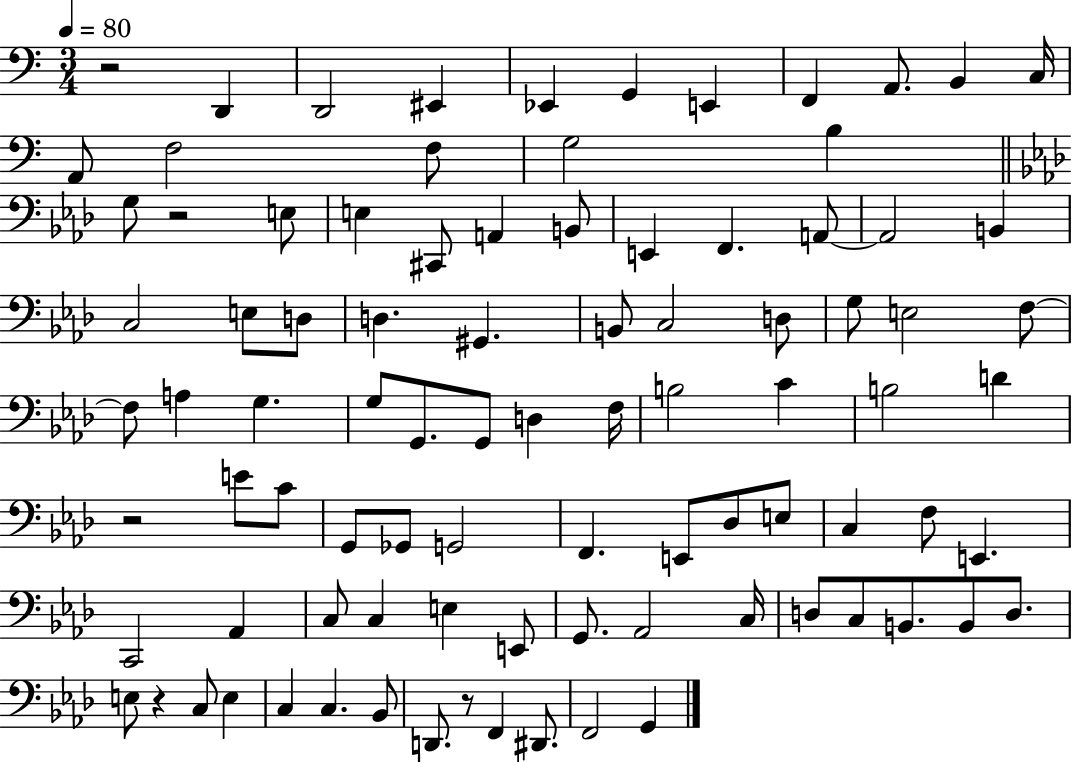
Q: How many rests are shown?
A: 5